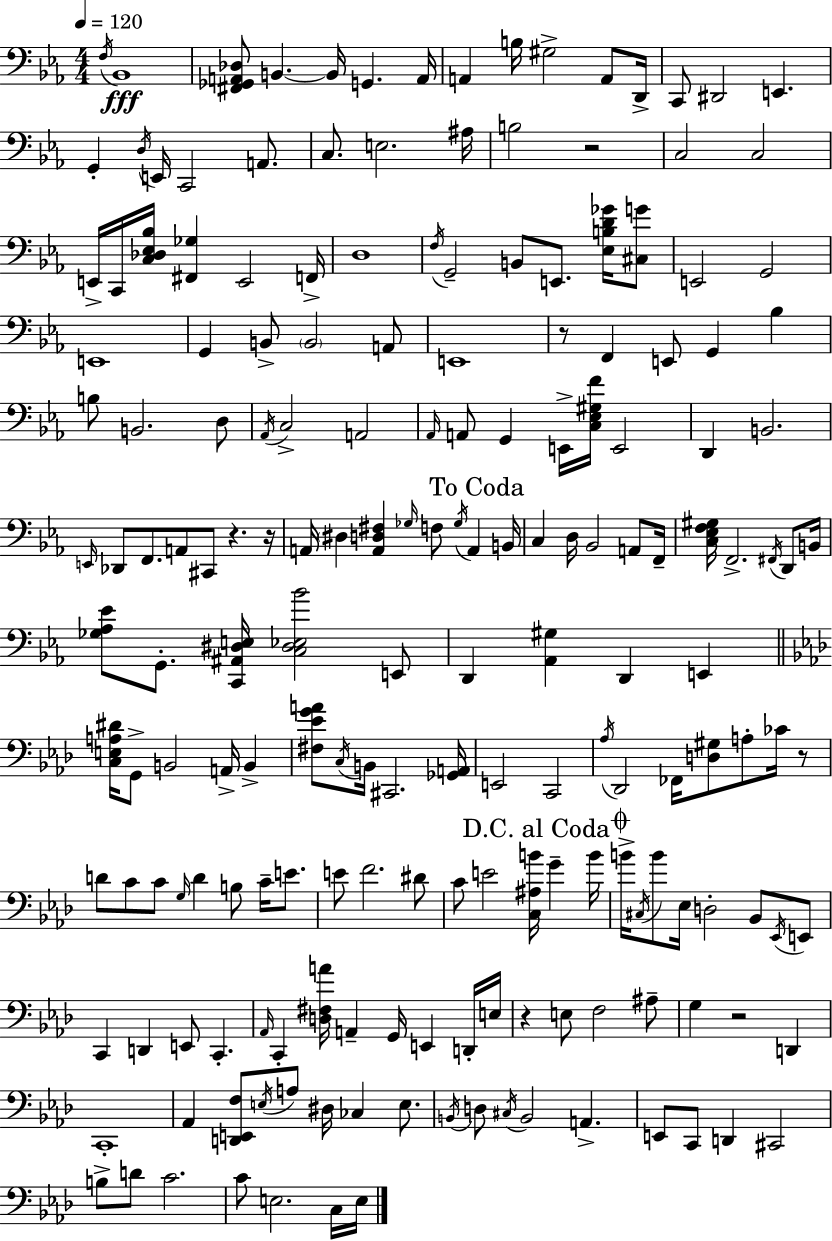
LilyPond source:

{
  \clef bass
  \numericTimeSignature
  \time 4/4
  \key ees \major
  \tempo 4 = 120
  \acciaccatura { f16 }\fff bes,1 | <fis, ges, a, des>8 b,4.~ b,16 g,4. a,16 | a,4 b16 gis2-> a,8 d,16-> | c,8 dis,2 e,4. | \break g,4-. \acciaccatura { d16 } e,16 c,2 a,8. | c8. e2. ais16 | b2 r2 | c2 c2 | \break e,16-> c,16 <c des ees bes>16 <fis, ges>4 e,2 f,16-> | d1 | \acciaccatura { f16 } g,2-- b,8 e,8. <ees b d' ges'>16 <cis g'>8 | e,2 g,2 | \break e,1 | g,4 b,8-> \parenthesize b,2 a,8 | e,1 | r8 f,4 e,8 g,4 bes4 | \break b8 b,2. d8 | \acciaccatura { aes,16 } c2-> a,2 | \grace { aes,16 } a,8 g,4 e,16-> <c ees gis f'>16 e,2 | d,4 b,2. | \break \grace { e,16 } des,8 f,8. a,8 cis,8 r4. r16 | a,16 \parenthesize dis4 <a, d fis>4 \grace { ges16 } f8 \acciaccatura { ges16 } a,4 b,16 | \once \override Score.RehearsalMark.break-visibility = #begin-of-line-invisible \once \override Score.RehearsalMark.self-alignment-X = #RIGHT \mark "To Coda" c4 d16 bes,2 a,8 f,16-- | <c ees f gis>16 f,2.-> \acciaccatura { fis,16 } d,8 b,16 | \break <ges aes ees'>8 g,8.-. <c, ais, dis e>16 <c dis ees bes'>2 e,8 | d,4 <aes, gis>4 d,4 e,4 | \bar "||" \break \key aes \major <c e a dis'>16 g,8-> b,2 a,16-> b,4-> | <fis ees' g' a'>8 \acciaccatura { c16 } b,16 cis,2. <ges, a,>16 | e,2 c,2 | \acciaccatura { aes16 } des,2 fes,16 <d gis>8 a8-. ces'16 r8 | \break d'8 c'8 c'8 \grace { g16 } d'4 b8 c'16-- e'8. | e'8 f'2. dis'8 | c'8 e'2 <c ais b'>16 g'4-- b'16 | \once \override Score.RehearsalMark.break-visibility = #begin-of-line-invisible \once \override Score.RehearsalMark.self-alignment-X = #RIGHT \mark "D.C. al Coda" <>^\markup { \musicglyph "scripts.coda" } b'16-> \acciaccatura { cis16 } b'8 ees16 d2-. bes,8 \acciaccatura { ees,16 } e,8 | \break c,4 d,4 e,8 c,4.-. | \grace { aes,16 } c,4-. <d fis a'>16 a,4-- g,16 e,4 d,16-. e16 | r4 e8 f2 ais8-- | g4 r2 d,4 | \break c,1-. | aes,4 <d, e, f>8 \acciaccatura { e16 } a8 dis16 ces4 e8. | \acciaccatura { b,16 } d8 \acciaccatura { cis16 } b,2 a,4.-> | e,8 c,8 d,4 cis,2 | \break b8-> d'8 c'2. | c'8 e2. c16 e16 | \bar "|."
}